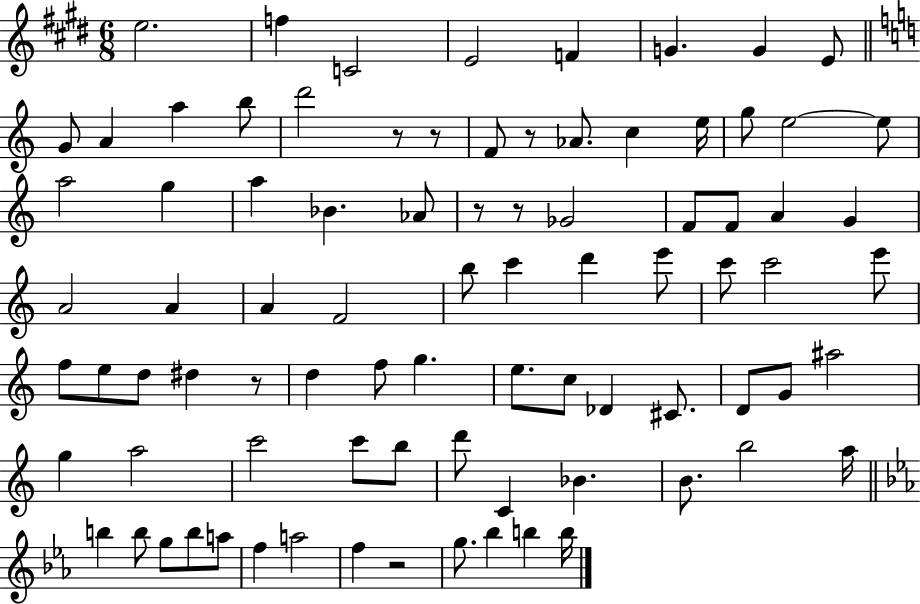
E5/h. F5/q C4/h E4/h F4/q G4/q. G4/q E4/e G4/e A4/q A5/q B5/e D6/h R/e R/e F4/e R/e Ab4/e. C5/q E5/s G5/e E5/h E5/e A5/h G5/q A5/q Bb4/q. Ab4/e R/e R/e Gb4/h F4/e F4/e A4/q G4/q A4/h A4/q A4/q F4/h B5/e C6/q D6/q E6/e C6/e C6/h E6/e F5/e E5/e D5/e D#5/q R/e D5/q F5/e G5/q. E5/e. C5/e Db4/q C#4/e. D4/e G4/e A#5/h G5/q A5/h C6/h C6/e B5/e D6/e C4/q Bb4/q. B4/e. B5/h A5/s B5/q B5/e G5/e B5/e A5/e F5/q A5/h F5/q R/h G5/e. Bb5/q B5/q B5/s